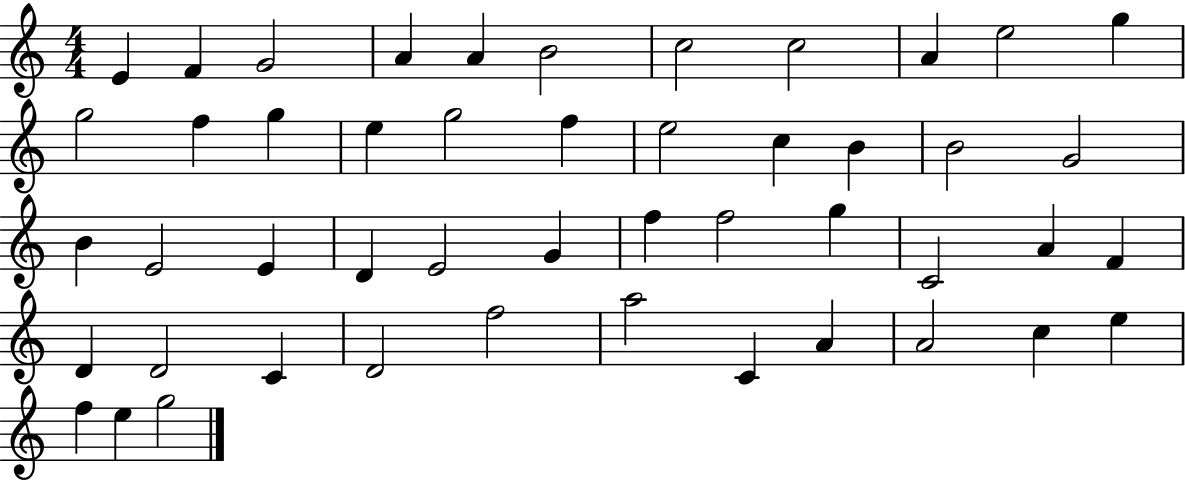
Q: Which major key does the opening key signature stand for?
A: C major